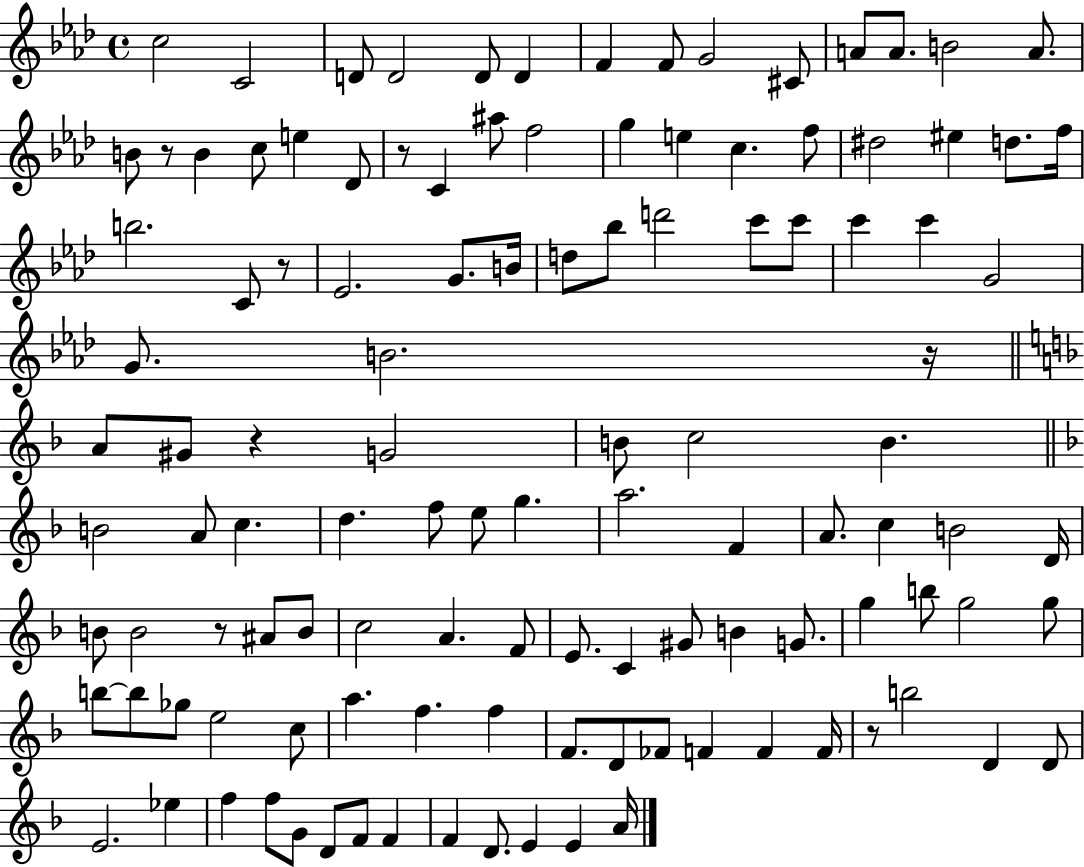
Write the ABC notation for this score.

X:1
T:
M:C
L:1/8
K:Ab
c4 C4 | =D =D4 =D =D2 | F2 F G4 ^C | =A =A3/2 =B4 =A3/2 |
=B z =B2 c =e2 D | z C2 ^a f4 | g2 =e2 c3 f | ^d4 ^e2 =d3/2 f/2 |
=b6 C z | E6 G3/2 =B/2 | =d b =d'4 c' c' | c'2 c'2 G4 |
G3/2 =B6 z/2 ||
K:Dm
A ^G z2 =G4 | =B c4 =B3 ||
K:Dm
=B4 A c3 | d3 f e g3 | a6 F2 | A3/2 c2 =B4 D/2 |
=B =B4 z ^A =B | c4 A3 F | E3/2 C2 ^G =B2 =G3/2 | g2 =b g4 g |
=b- =b _g e4 c | a3 f3 f2 | F3/2 D _F =F2 =F2 =F/2 | z =b4 D2 D |
E6 _e2 | f2 f G D F F2 | F2 D3/2 E2 E2 A/2 |]